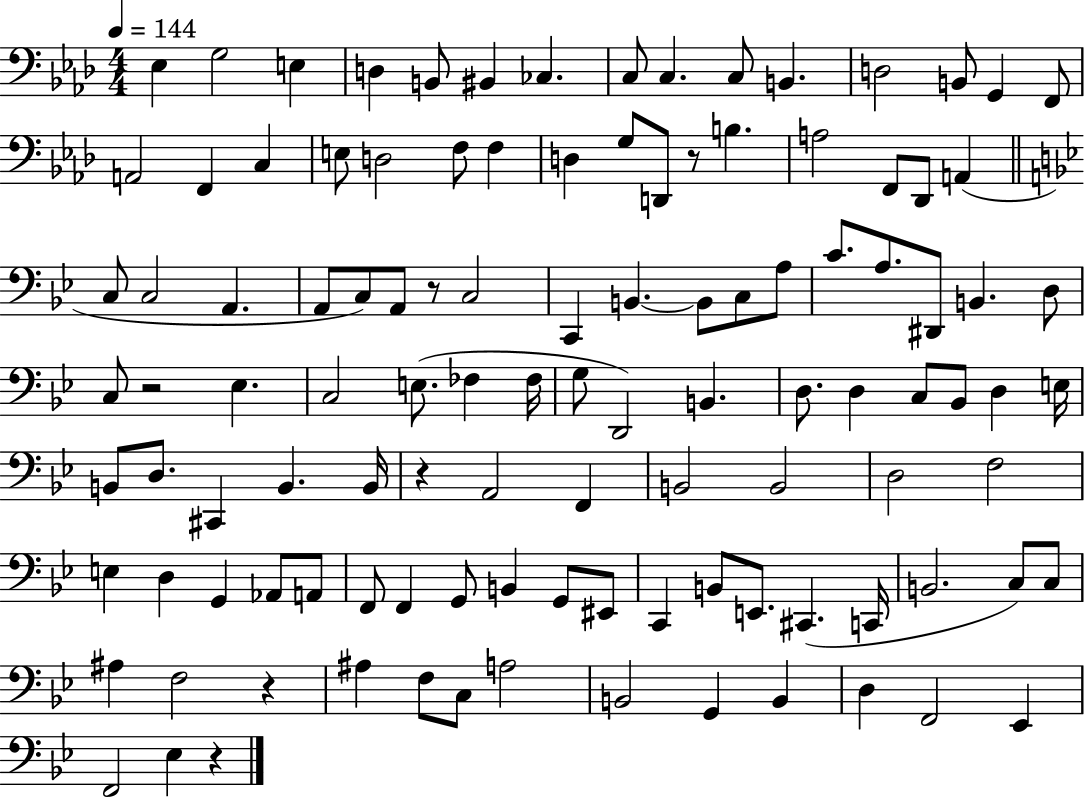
Eb3/q G3/h E3/q D3/q B2/e B#2/q Cb3/q. C3/e C3/q. C3/e B2/q. D3/h B2/e G2/q F2/e A2/h F2/q C3/q E3/e D3/h F3/e F3/q D3/q G3/e D2/e R/e B3/q. A3/h F2/e Db2/e A2/q C3/e C3/h A2/q. A2/e C3/e A2/e R/e C3/h C2/q B2/q. B2/e C3/e A3/e C4/e. A3/e. D#2/e B2/q. D3/e C3/e R/h Eb3/q. C3/h E3/e. Fb3/q Fb3/s G3/e D2/h B2/q. D3/e. D3/q C3/e Bb2/e D3/q E3/s B2/e D3/e. C#2/q B2/q. B2/s R/q A2/h F2/q B2/h B2/h D3/h F3/h E3/q D3/q G2/q Ab2/e A2/e F2/e F2/q G2/e B2/q G2/e E#2/e C2/q B2/e E2/e. C#2/q. C2/s B2/h. C3/e C3/e A#3/q F3/h R/q A#3/q F3/e C3/e A3/h B2/h G2/q B2/q D3/q F2/h Eb2/q F2/h Eb3/q R/q